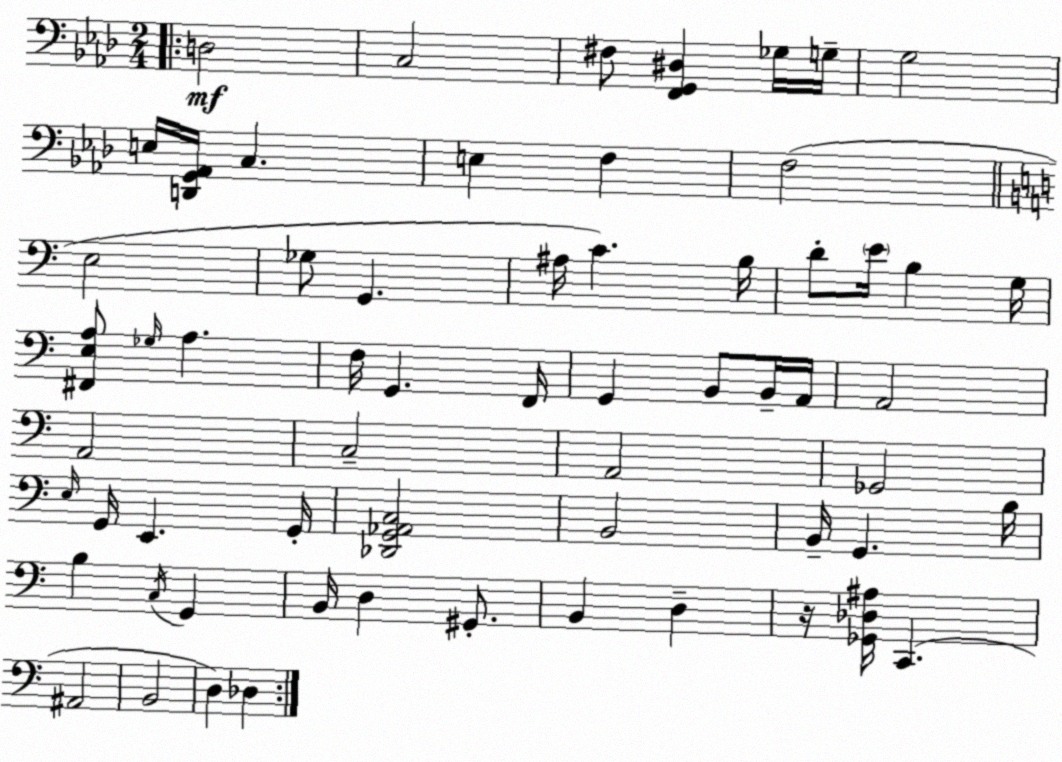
X:1
T:
M:2/4
L:1/8
K:Ab clef=bass
|: !mf!=D,4 | C,4 | ^F, [=F,,G,,^D,]2 _G,/2 !tenuto!=G,/2 | G,4 |
=E,/2 [=D,,G,,A,,]/2 C,3 | =E,2 F,2 | (F,4 ||
K:Am clef=bass
E,4 | _G, =G,,3 | ^A,/2 C3) B,/2 | .D E/2 B,2 G,/2 |
[^F,,E,A,] {_G,/2} A,3 | F,/2 G,,3 F,,/2 | G,,2 B,, !tenuto!B,,/2 A,,/2 | A,,4 |
A,,4 | !tenuto!C,4 | A,,4 | _G,,4 |
{E,/2} G,,/2 E,,3 .G,,/2 | [_D,,G,,_A,,C,]4 | B,,4 | !tenuto!B,,/2 G,,3 B,/2 |
B,2 {/C,/2} G,,2 | B,,/2 D,2 .^G,,3/2 | B,,2 !tenuto!D,2 | z/2 [_G,,_D,^A,]/2 (C,,3 |
^A,,4 | B,,4 | D,2) _D,2 :|